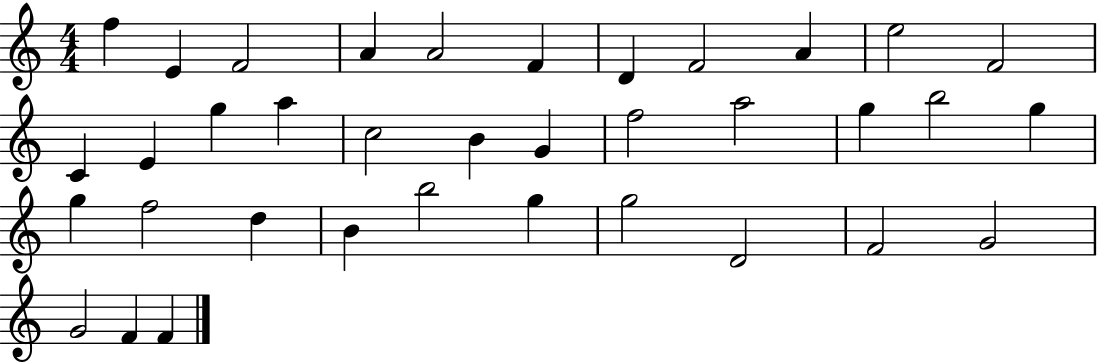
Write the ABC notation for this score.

X:1
T:
M:4/4
L:1/8
K:C
f2 E2 F4 | A2 A4 F2 | D2 F4 A2 | e4 F4 |
C2 E2 g2 a2 | c4 B2 G2 | f4 a4 | g2 b4 g2 |
g2 f4 d2 | B2 b4 g2 | g4 D4 | F4 G4 |
G4 F2 F2 |]